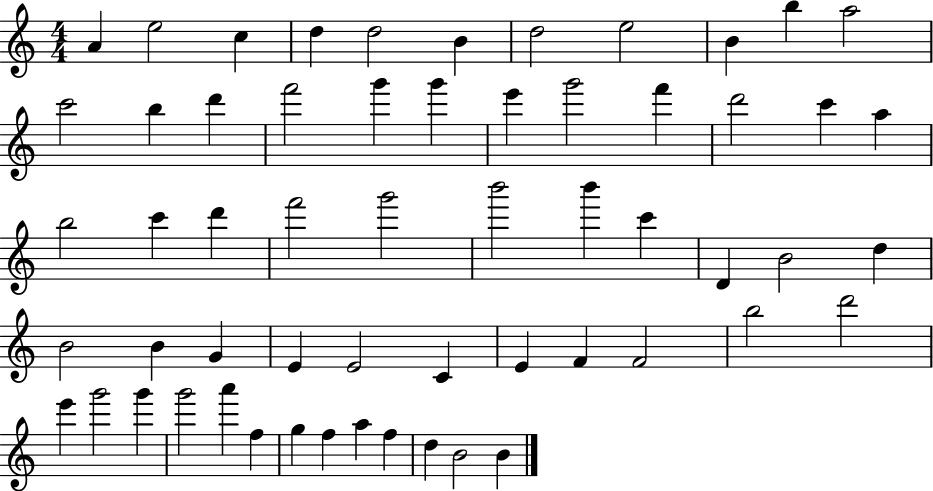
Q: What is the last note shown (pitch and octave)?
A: B4